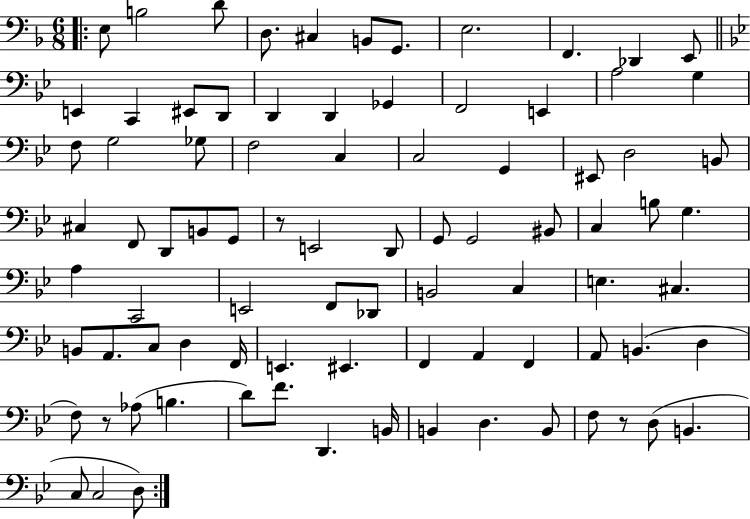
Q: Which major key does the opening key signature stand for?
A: F major